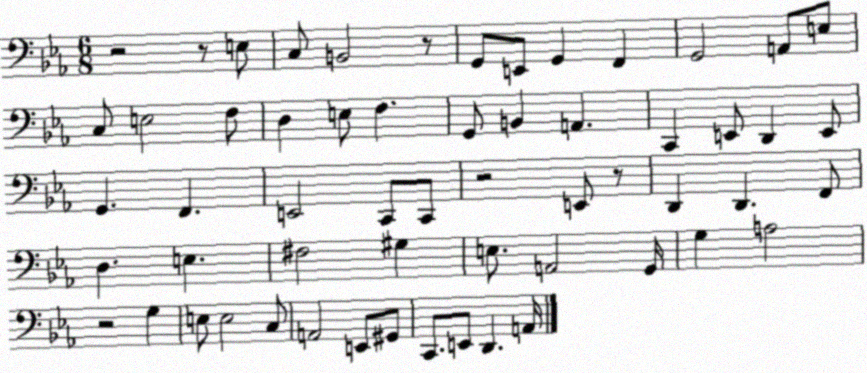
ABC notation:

X:1
T:
M:6/8
L:1/8
K:Eb clef=bass
z4 z =E, | C, =B,,4 z | G,, =E,, G,,2 F,,2 | G,,4 =A,, =E, |
C, =E,4 F, | D,2 =E, F,3 | G,, =B,,2 =A,,3 | C,,2 =E,, D,,2 =E,, |
G,,3 F,,3 | =E,,4 C,, C,, | z4 =E,, z | D,,2 D,,3 F,, |
D,3 =E,3 | ^F,4 ^G,2 | =E,3/2 =A,,4 G,,/2 | G,2 =A,4 |
z4 G,2 | =E, =E,4 C, | =A,,4 =E,, ^G,, | C,,3/2 =E,, D,,3 =A,,/2 |]